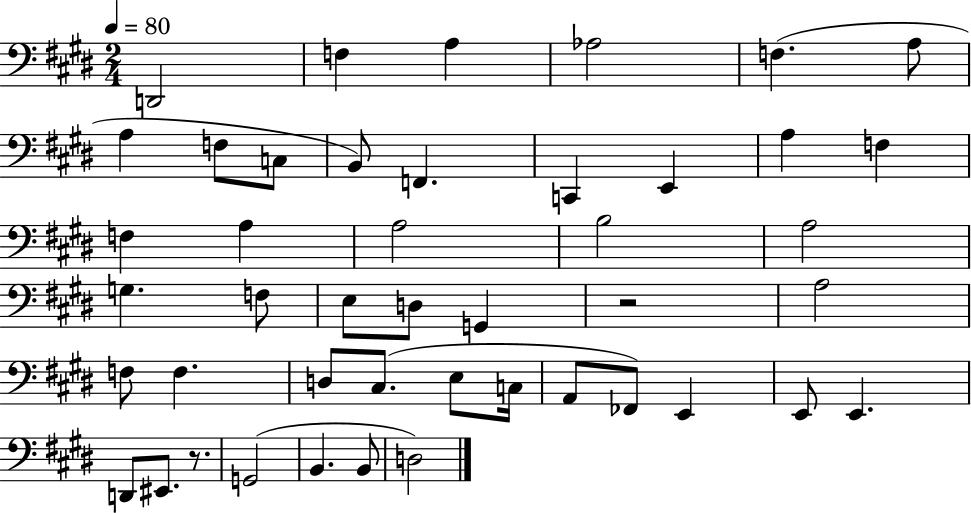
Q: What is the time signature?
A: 2/4